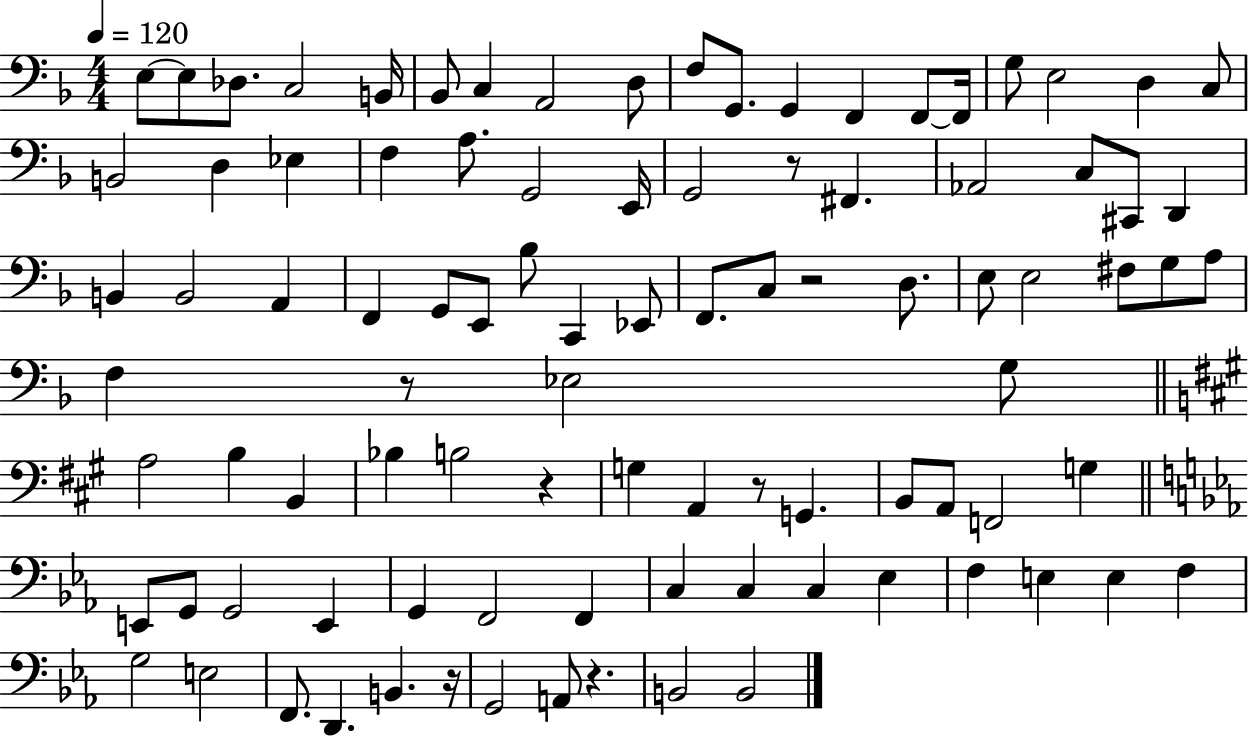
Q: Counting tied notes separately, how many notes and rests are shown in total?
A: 95